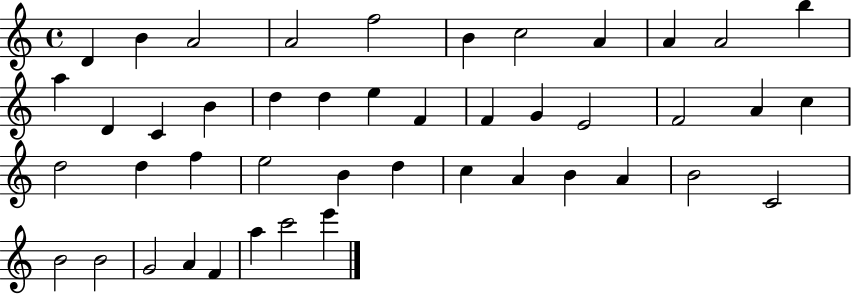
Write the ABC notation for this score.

X:1
T:
M:C
L:1/8
K:C
D2 B2 A4 | A4 f4 | B2 c4 A2 | A2 A4 b2 |
a2 D2 C2 B2 | d2 d2 e2 F2 | F2 G2 E4 | F4 A2 c2 |
d4 d2 f2 | e4 B2 d2 | c2 A2 B2 A2 | B4 C4 |
B4 B4 | G4 A2 F2 | a2 c'4 e'2 |]